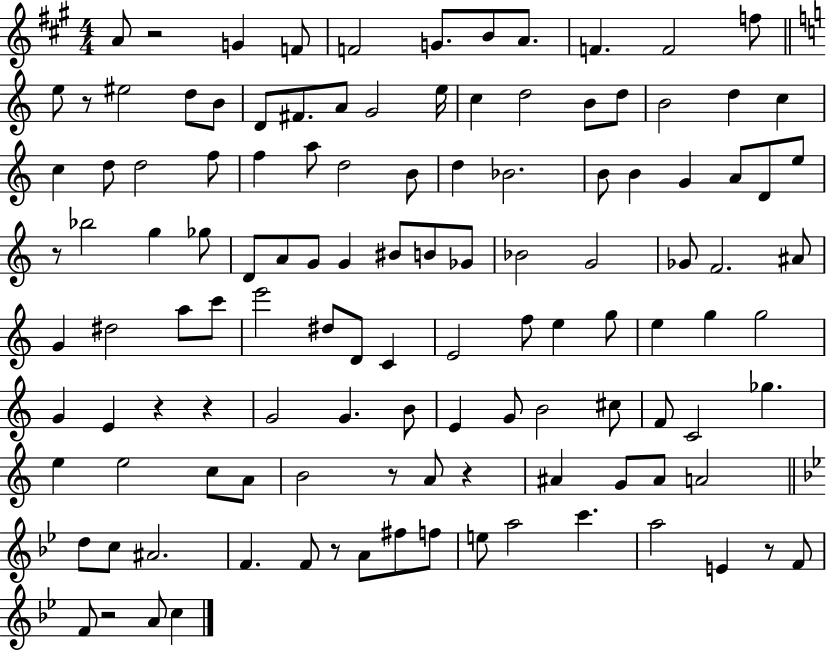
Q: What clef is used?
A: treble